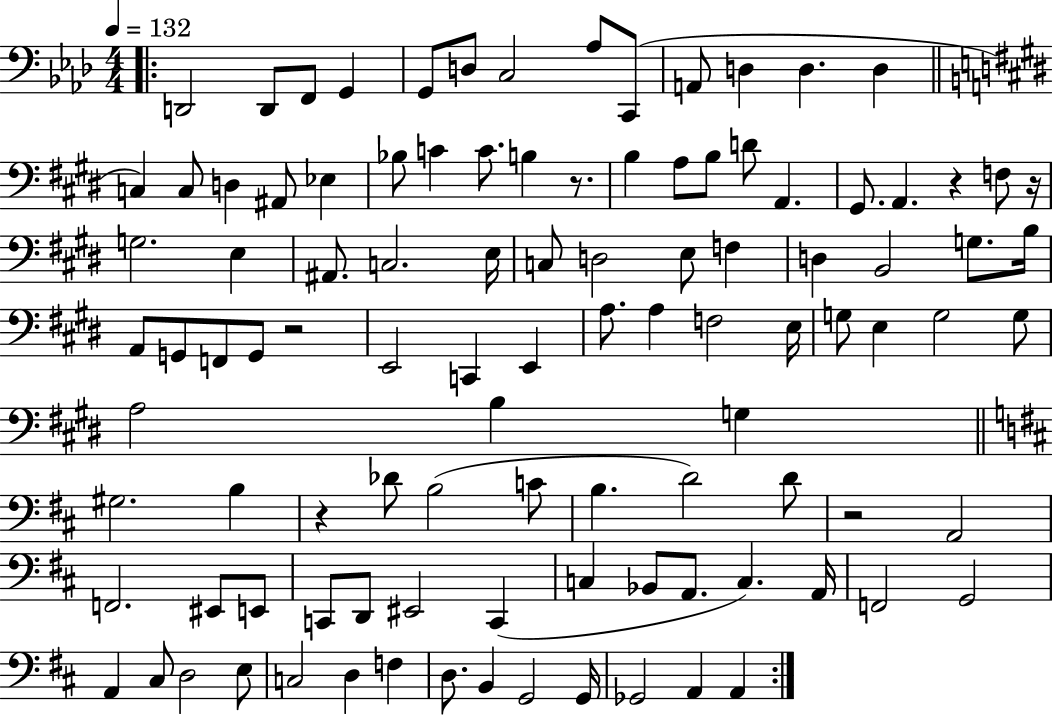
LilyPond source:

{
  \clef bass
  \numericTimeSignature
  \time 4/4
  \key aes \major
  \tempo 4 = 132
  \repeat volta 2 { \bar ".|:" d,2 d,8 f,8 g,4 | g,8 d8 c2 aes8 c,8( | a,8 d4 d4. d4 | \bar "||" \break \key e \major c4) c8 d4 ais,8 ees4 | bes8 c'4 c'8. b4 r8. | b4 a8 b8 d'8 a,4. | gis,8. a,4. r4 f8 r16 | \break g2. e4 | ais,8. c2. e16 | c8 d2 e8 f4 | d4 b,2 g8. b16 | \break a,8 g,8 f,8 g,8 r2 | e,2 c,4 e,4 | a8. a4 f2 e16 | g8 e4 g2 g8 | \break a2 b4 g4 | \bar "||" \break \key d \major gis2. b4 | r4 des'8 b2( c'8 | b4. d'2) d'8 | r2 a,2 | \break f,2. eis,8 e,8 | c,8 d,8 eis,2 c,4( | c4 bes,8 a,8. c4.) a,16 | f,2 g,2 | \break a,4 cis8 d2 e8 | c2 d4 f4 | d8. b,4 g,2 g,16 | ges,2 a,4 a,4 | \break }
}